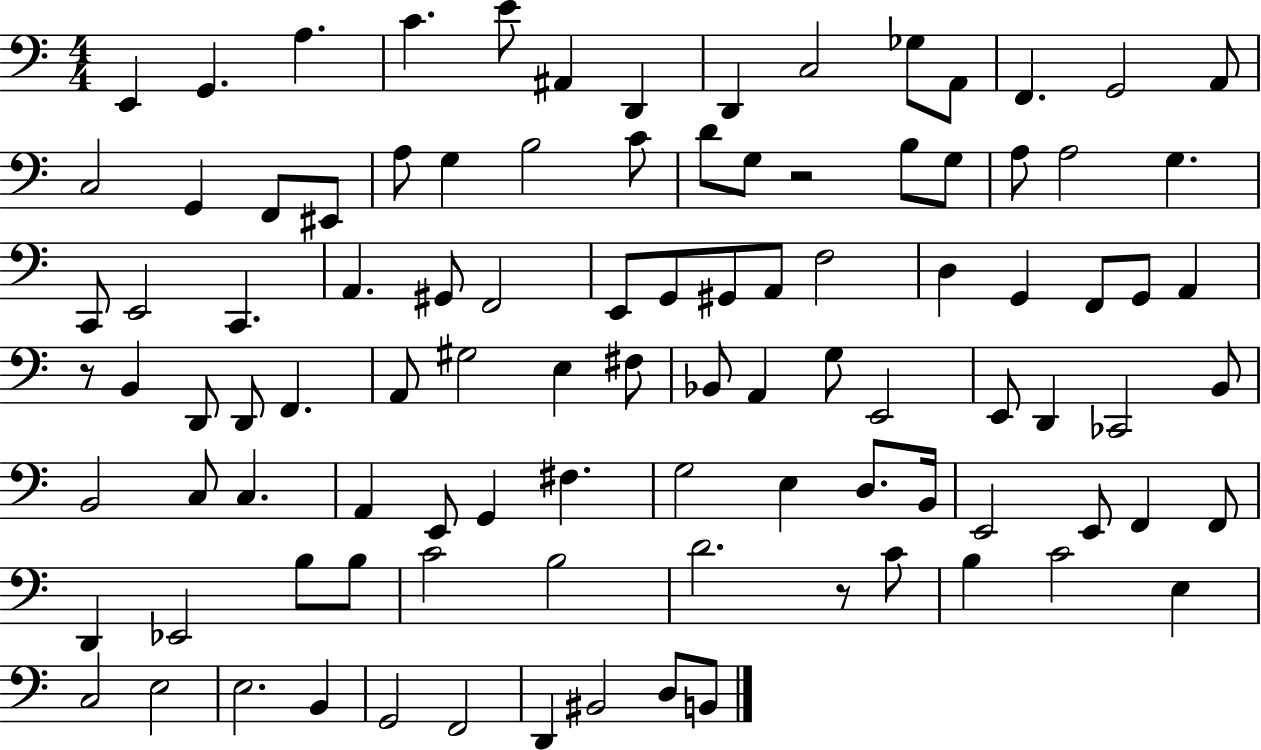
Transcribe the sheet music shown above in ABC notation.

X:1
T:
M:4/4
L:1/8
K:C clef=bass
E,,2 G,,3 A,3 | C3 E ^A,,2 D,,2 | D,,2 C,4 _G, A,, | F,,3 G,,4 A,, |
C,4 G,,2 F,, ^E,, | A, G,2 B,4 C | D G, z4 B, G, | A, A,4 G,3 |
C,, E,,4 C,,3 | A,,3 ^G,, F,,4 | E,, G,, ^G,, A,, F,4 | D,2 G,,2 F,, G,, A,,2 |
z B,,2 D,, D,, F,,3 | A,, ^G,4 E,2 ^F, | _B,, A,,2 G, E,,4 | E,, D,,2 _C,,4 B,, |
B,,4 C, C,3 | A,,2 E,, G,,2 ^F,3 | G,4 E,2 D,3/2 B,,/2 | E,,4 E,, F,,2 F,, |
D,,2 _E,,4 B, B, | C4 B,4 | D6 z C | B,2 C4 E,2 |
C,4 E,4 | E,6 B,,2 | G,,4 F,,4 | D,,2 ^B,,4 D, =B,, |]